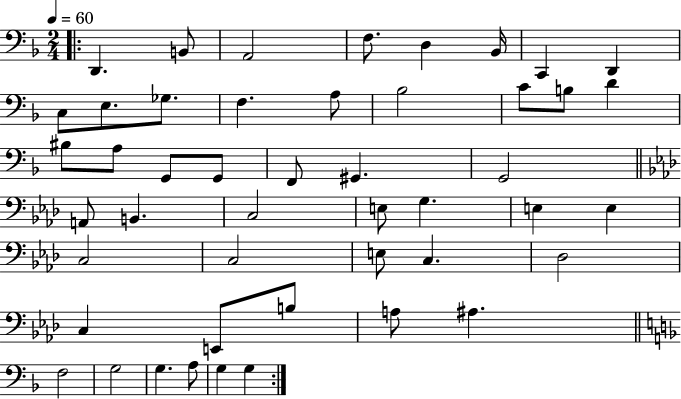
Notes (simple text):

D2/q. B2/e A2/h F3/e. D3/q Bb2/s C2/q D2/q C3/e E3/e. Gb3/e. F3/q. A3/e Bb3/h C4/e B3/e D4/q B#3/e A3/e G2/e G2/e F2/e G#2/q. G2/h A2/e B2/q. C3/h E3/e G3/q. E3/q E3/q C3/h C3/h E3/e C3/q. Db3/h C3/q E2/e B3/e A3/e A#3/q. F3/h G3/h G3/q. A3/e G3/q G3/q